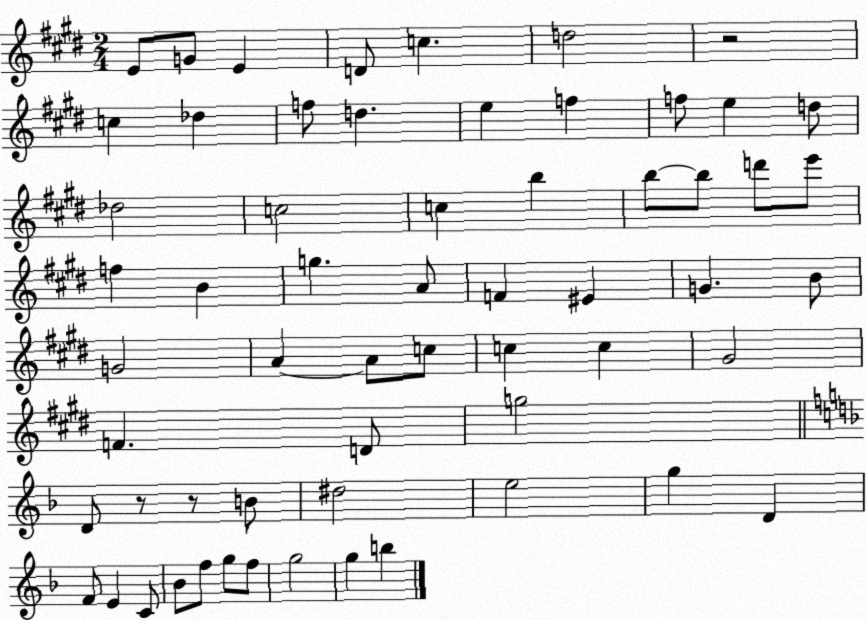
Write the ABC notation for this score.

X:1
T:
M:2/4
L:1/8
K:E
E =G E2 | =D =c3 | =d4 | z4 |
=c2 _d2 | =f =d3 | e2 =f2 | =f e2 =d |
_d4 | =c4 | =c2 b2 | b- b =d' e' |
=f2 B2 | =g3 A | =F2 ^E2 | =G3 B |
=G4 | A2- A =c | =c2 =c2 | G4 |
=F3 =D | =g4 ||
K:F
D z z =B | ^d4 | e4 | g2 D2 |
F E2 C | B f g f | g4 | g2 =b2 |]